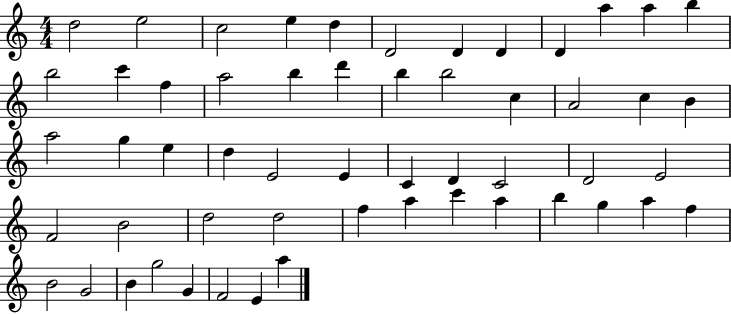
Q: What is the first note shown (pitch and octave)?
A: D5